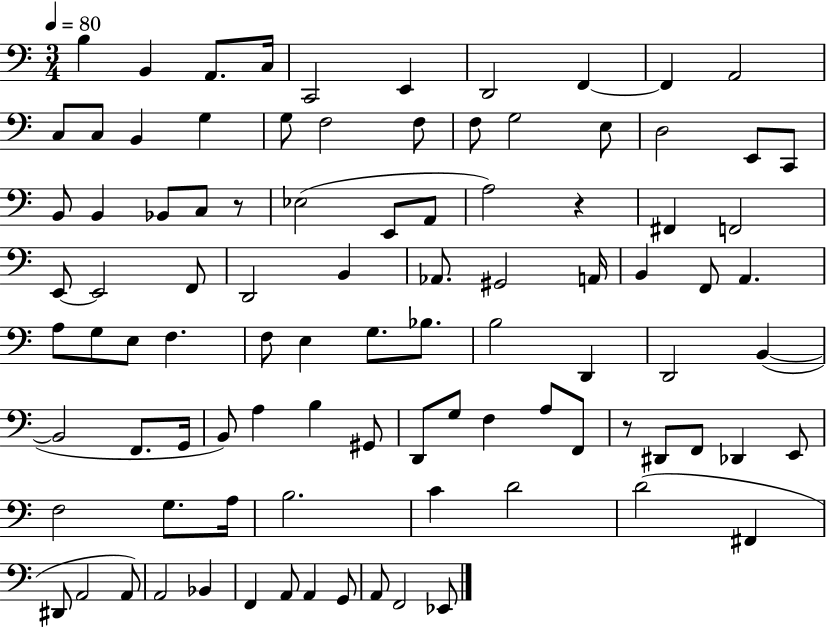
X:1
T:
M:3/4
L:1/8
Q:1/4=80
K:C clef=bass
B,2 B,,2 A,,3/2 C,/2 | C,,4 E,,2 | D,,4 F,,2- | F,,2 A,,4 |
C, C, B,,2 G,2 | G, F,4 F, | F, G,4 E, | D,4 E,, C,, |
B,, B,,2 _B,, C, z | (_E,4 =E,, A,, | A,4) z2 | ^F,,2 =F,,4 |
E,,- E,,4 F,, | D,,4 B,,2 | _A,,3/2 ^G,,4 =A,,/2 | B,,2 F,, A,,3 |
A, G, E, F,3 | F, E,2 G,3/2 _B,3/2 | B,4 D,,2 | D,,4 (B,,2- |
B,,4 F,,3/2 G,,/2 | B,,) A,2 B,2 ^G,, | D,, G, F,2 A, F,, | z ^D,, F,, _D,,2 E,, |
F,4 G,3/2 A,/2 | B,6 | C2 D4 | (D4 ^F,,2 |
^D,, A,,4 A,,) | A,,4 _B,,2 | F,,2 A,, A,,2 G,, | A,, F,,4 _E,, |]